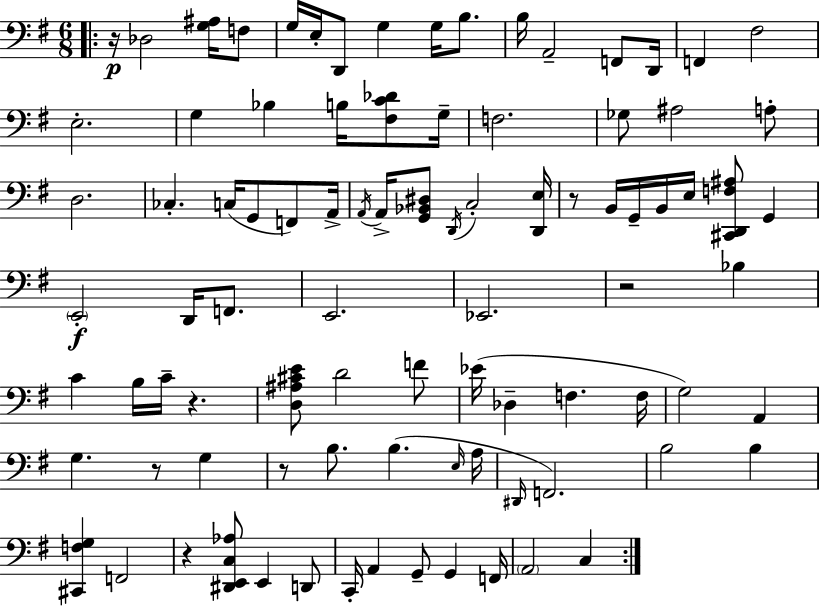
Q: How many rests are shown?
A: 7